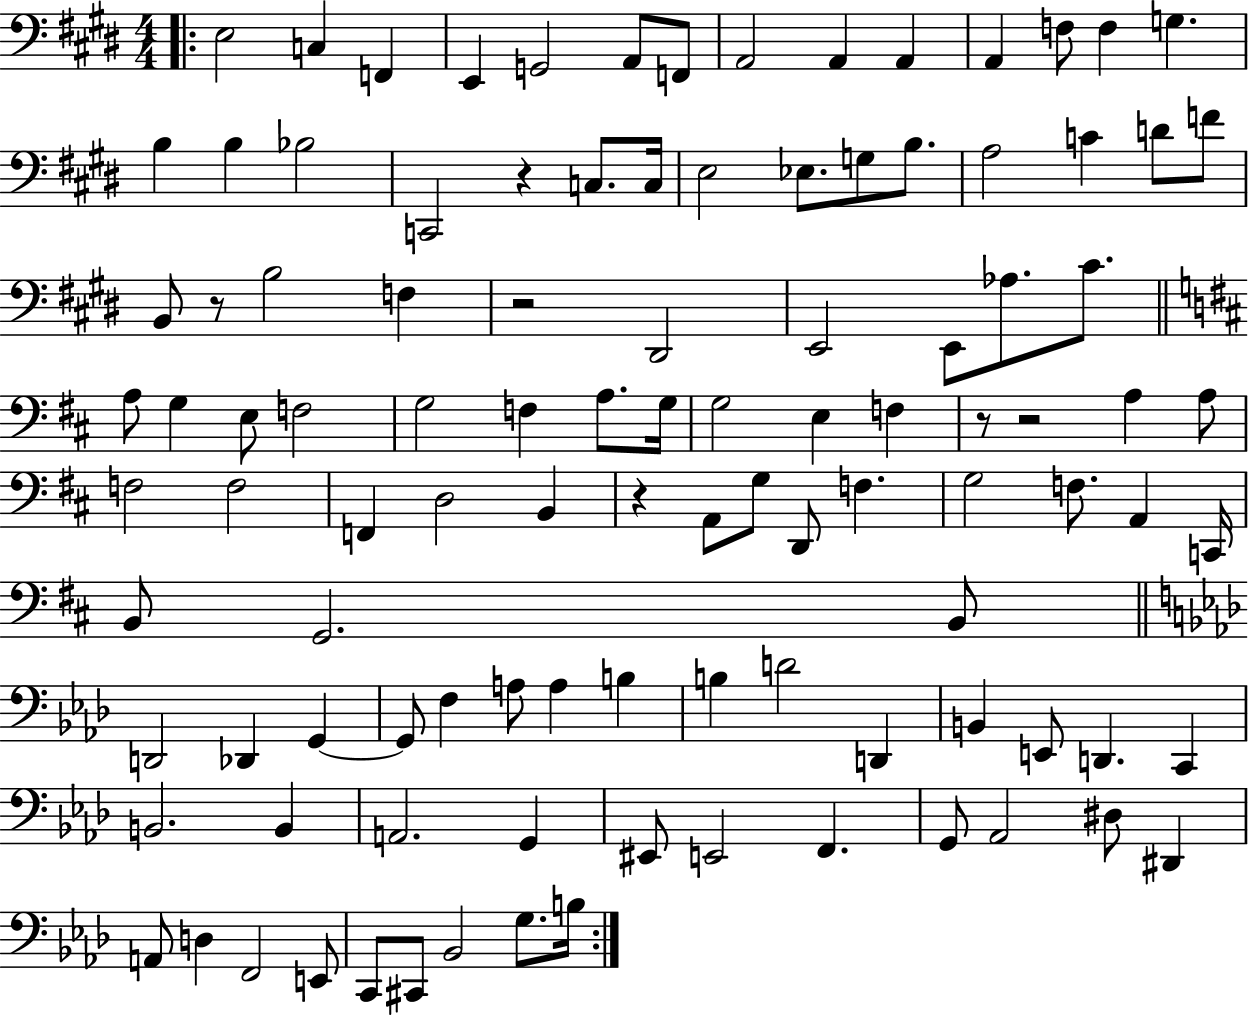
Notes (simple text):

E3/h C3/q F2/q E2/q G2/h A2/e F2/e A2/h A2/q A2/q A2/q F3/e F3/q G3/q. B3/q B3/q Bb3/h C2/h R/q C3/e. C3/s E3/h Eb3/e. G3/e B3/e. A3/h C4/q D4/e F4/e B2/e R/e B3/h F3/q R/h D#2/h E2/h E2/e Ab3/e. C#4/e. A3/e G3/q E3/e F3/h G3/h F3/q A3/e. G3/s G3/h E3/q F3/q R/e R/h A3/q A3/e F3/h F3/h F2/q D3/h B2/q R/q A2/e G3/e D2/e F3/q. G3/h F3/e. A2/q C2/s B2/e G2/h. B2/e D2/h Db2/q G2/q G2/e F3/q A3/e A3/q B3/q B3/q D4/h D2/q B2/q E2/e D2/q. C2/q B2/h. B2/q A2/h. G2/q E#2/e E2/h F2/q. G2/e Ab2/h D#3/e D#2/q A2/e D3/q F2/h E2/e C2/e C#2/e Bb2/h G3/e. B3/s